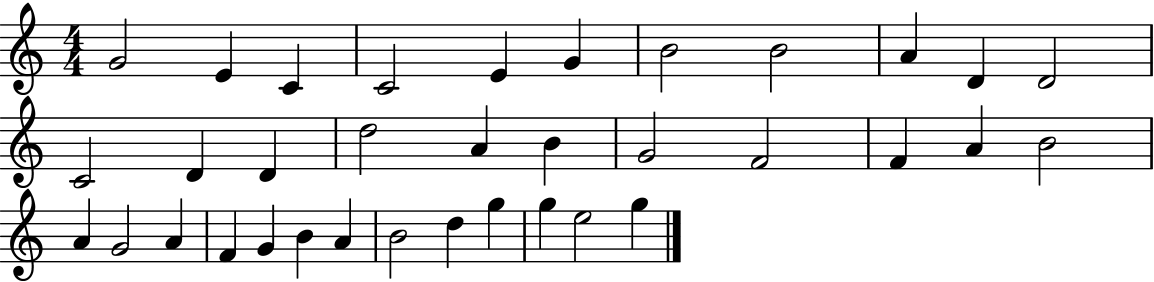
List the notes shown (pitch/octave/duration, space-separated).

G4/h E4/q C4/q C4/h E4/q G4/q B4/h B4/h A4/q D4/q D4/h C4/h D4/q D4/q D5/h A4/q B4/q G4/h F4/h F4/q A4/q B4/h A4/q G4/h A4/q F4/q G4/q B4/q A4/q B4/h D5/q G5/q G5/q E5/h G5/q